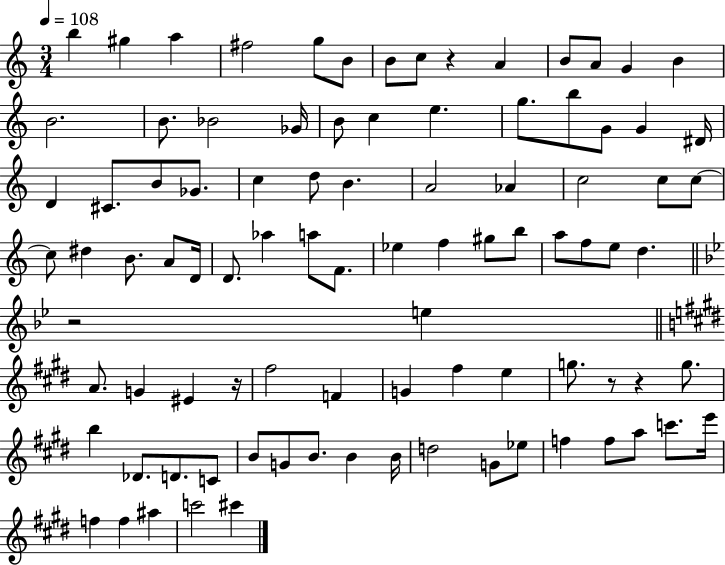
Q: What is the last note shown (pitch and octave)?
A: C#6